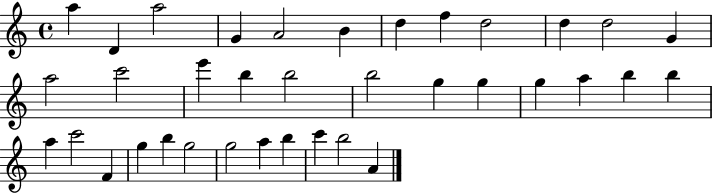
X:1
T:
M:C
L:1/8
K:C
a2 D2 a4 | G2 A4 B2 | d2 f2 d4 | d2 d4 G2 |
a4 c'4 | e'2 b2 b4 | b4 g2 g2 | g2 a2 b2 b2 |
a2 c'4 F2 | g2 b2 g4 | g4 a2 b2 | c'2 b4 A2 |]